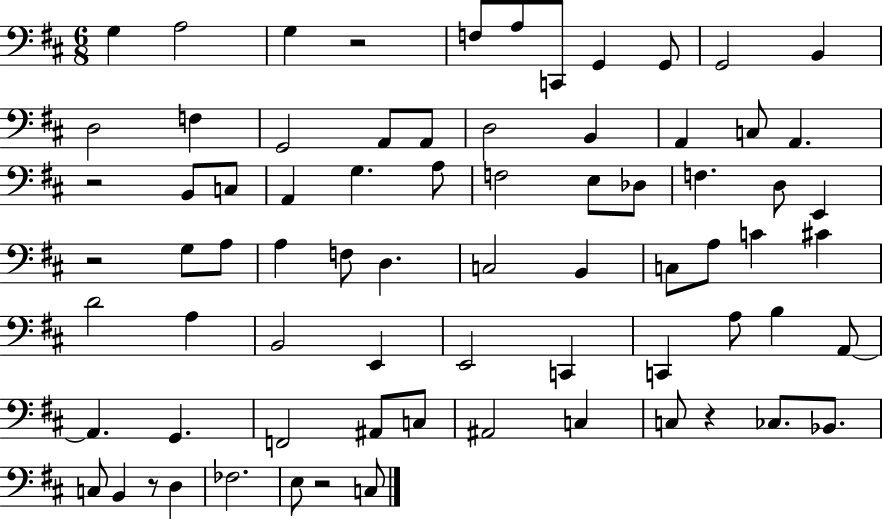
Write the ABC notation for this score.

X:1
T:
M:6/8
L:1/8
K:D clef=bass
G,2 A,4 | G,2 z4 | =F, A, =C,, G,,2 G,, | G,,4 B,,2 |
D,4 =F,2 | G,,4 A,, A,, | D,4 B,,2 | A,,2 =C, A,,3 |
z4 B,, =C, | A,,2 G,3 A, | =F,4 E, _D, | =F,3 D, E,,2 |
z4 G, A, | A,2 =F, D,3 | =C,4 B,,2 | =C, A, =C2 ^C2 |
D4 A,2 | B,,4 E,,2 | E,,4 =C,,2 | =C,,2 A, B,2 A,,- |
A,,3 G,,3 | =F,,4 ^A,, =C, | ^A,,4 =C,2 | =C, z2 _C,3/2 _B,,3/2 |
=C, B,,2 z D,2 | _F,6 | E, z4 =C, |]